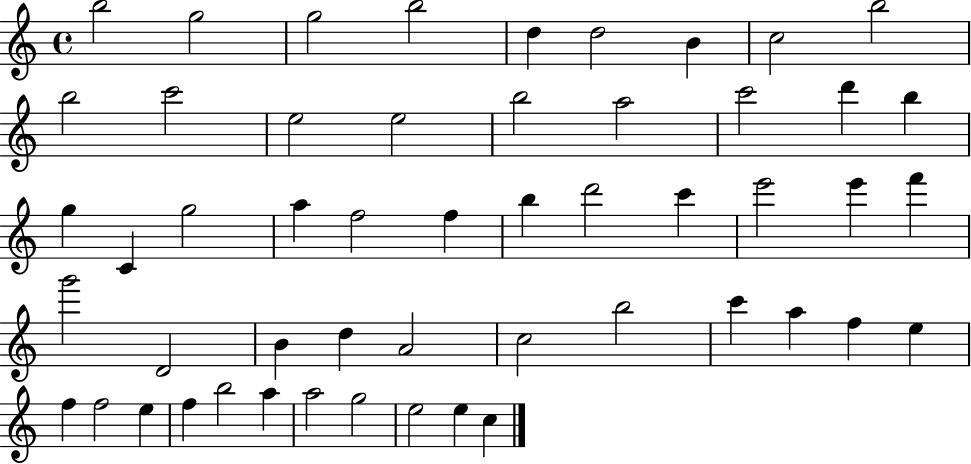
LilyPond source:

{
  \clef treble
  \time 4/4
  \defaultTimeSignature
  \key c \major
  b''2 g''2 | g''2 b''2 | d''4 d''2 b'4 | c''2 b''2 | \break b''2 c'''2 | e''2 e''2 | b''2 a''2 | c'''2 d'''4 b''4 | \break g''4 c'4 g''2 | a''4 f''2 f''4 | b''4 d'''2 c'''4 | e'''2 e'''4 f'''4 | \break g'''2 d'2 | b'4 d''4 a'2 | c''2 b''2 | c'''4 a''4 f''4 e''4 | \break f''4 f''2 e''4 | f''4 b''2 a''4 | a''2 g''2 | e''2 e''4 c''4 | \break \bar "|."
}